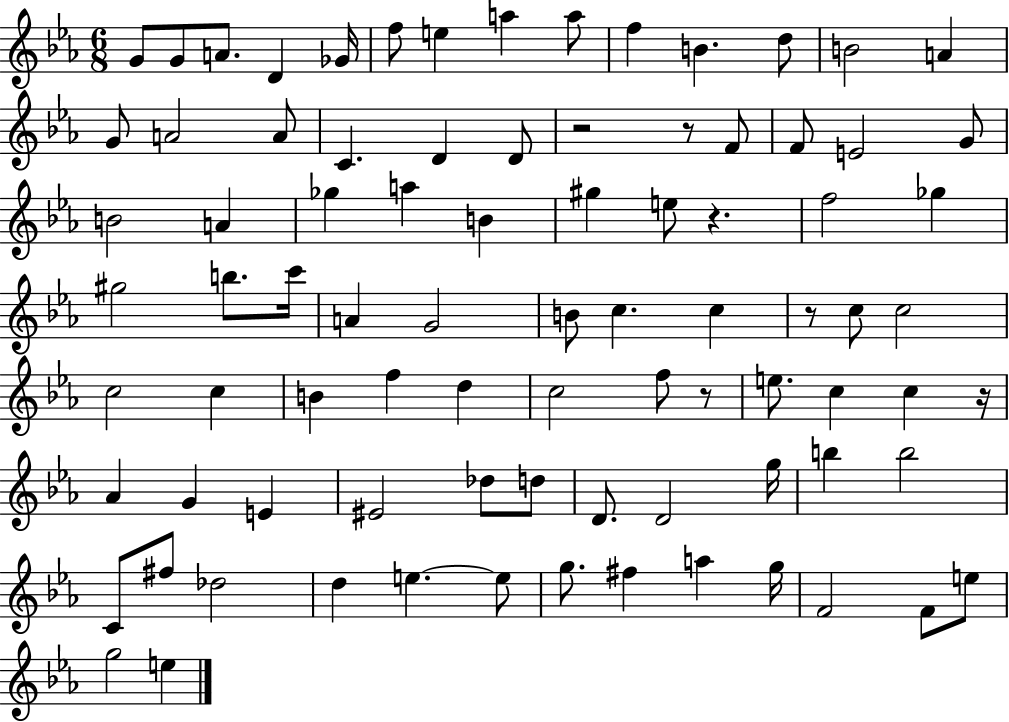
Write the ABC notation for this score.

X:1
T:
M:6/8
L:1/8
K:Eb
G G =A3/2 D2 _G/2 | f =e2 =a2 =a | f2 =B3 d | =B4 =A2 |
G =A4 =A | C3 D2 D | z4 z F | F =E4 G |
=B4 =A2 | _g2 =a2 =B2 | ^g2 =e z3 | f4 _g2 |
^g4 =b3/2 c'/2 | =A2 G4 | =B c3 c2 | z c c4 |
c4 c2 | =B2 f2 d2 | c4 f z | =e3/2 c2 c2 z/2 |
A2 G2 =E2 | ^E4 _d =d | D3/2 D4 g/2 | =b2 =b4 |
C ^f _d4 | d2 =e3- =e | g3/2 ^f2 =a2 g/2 | F4 F =e |
g4 =e2 |]